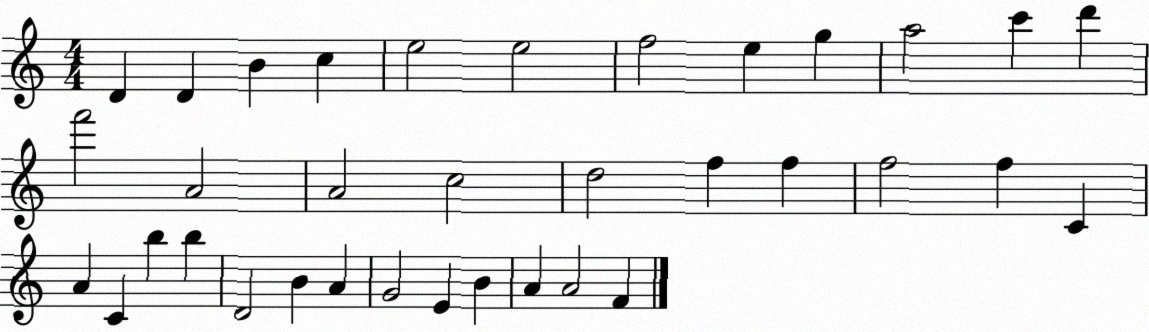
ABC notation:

X:1
T:
M:4/4
L:1/8
K:C
D2 D2 B2 c2 | e4 e4 | f4 e2 g2 | a4 c'2 d'2 |
f'4 A4 | A4 c4 | d4 f2 f2 | f4 f2 C2 |
A2 C2 b2 b2 | D4 B2 A2 | G4 E2 B2 | A2 A4 F2 |]